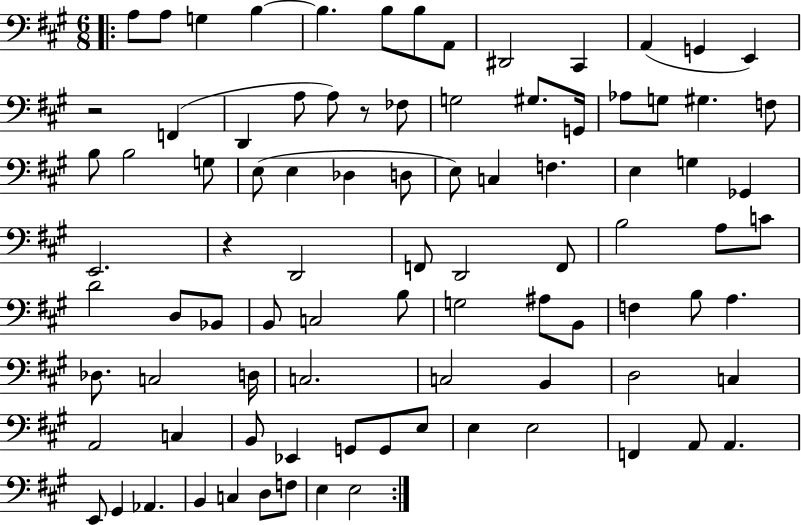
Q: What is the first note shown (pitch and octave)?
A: A3